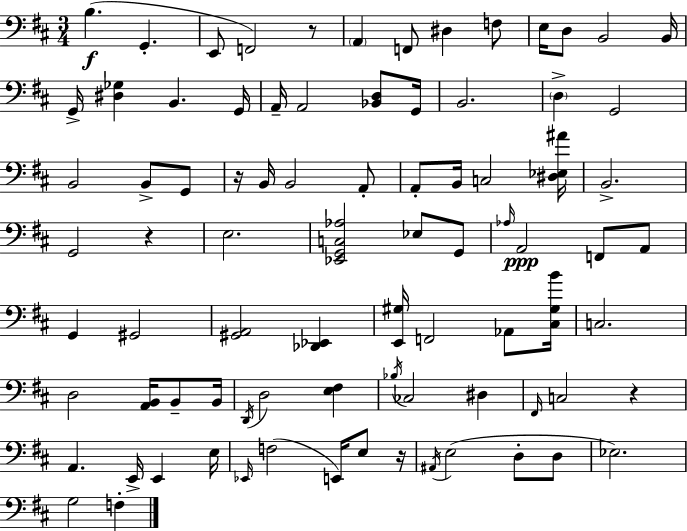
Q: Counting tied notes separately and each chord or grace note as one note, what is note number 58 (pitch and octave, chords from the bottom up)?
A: D3